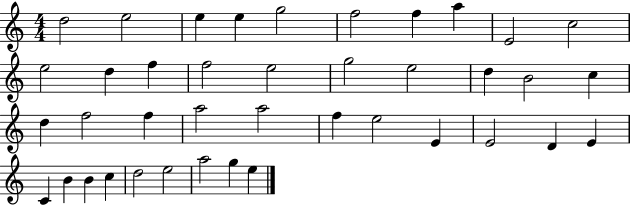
{
  \clef treble
  \numericTimeSignature
  \time 4/4
  \key c \major
  d''2 e''2 | e''4 e''4 g''2 | f''2 f''4 a''4 | e'2 c''2 | \break e''2 d''4 f''4 | f''2 e''2 | g''2 e''2 | d''4 b'2 c''4 | \break d''4 f''2 f''4 | a''2 a''2 | f''4 e''2 e'4 | e'2 d'4 e'4 | \break c'4 b'4 b'4 c''4 | d''2 e''2 | a''2 g''4 e''4 | \bar "|."
}